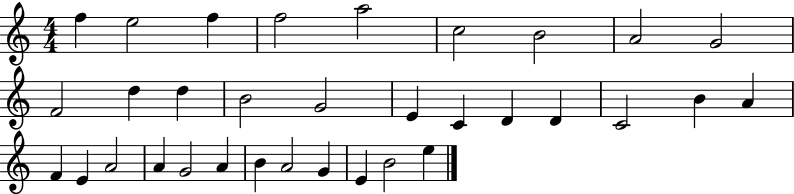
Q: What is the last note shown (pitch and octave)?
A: E5